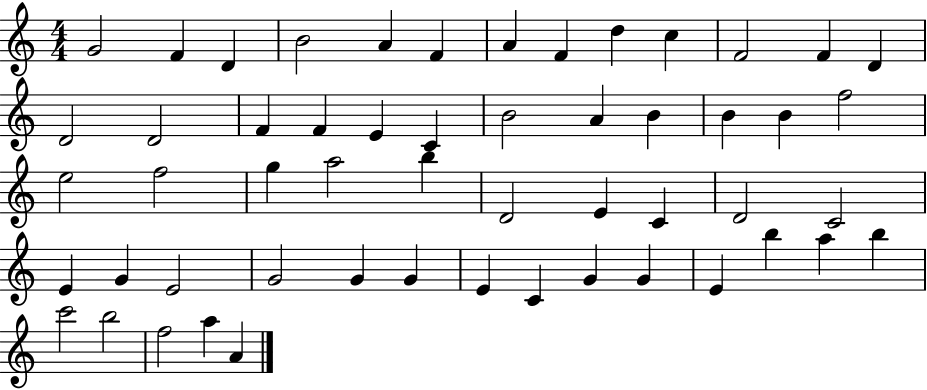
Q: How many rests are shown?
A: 0